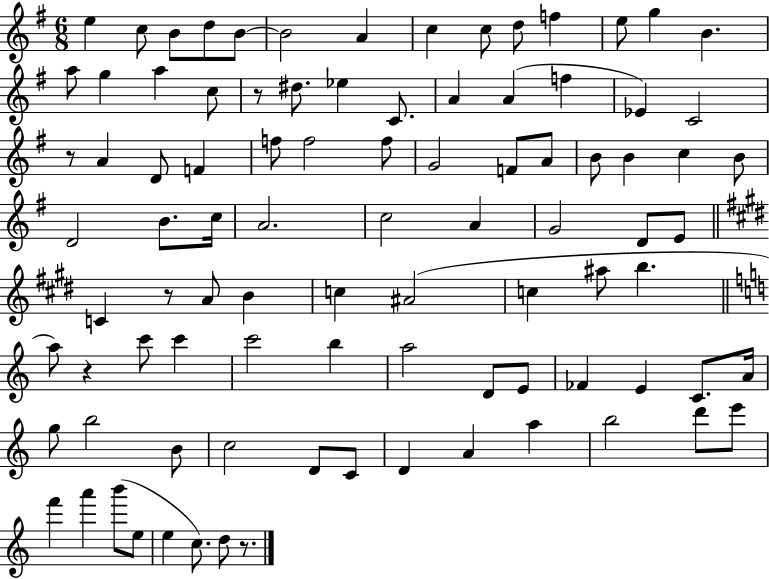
{
  \clef treble
  \numericTimeSignature
  \time 6/8
  \key g \major
  e''4 c''8 b'8 d''8 b'8~ | b'2 a'4 | c''4 c''8 d''8 f''4 | e''8 g''4 b'4. | \break a''8 g''4 a''4 c''8 | r8 dis''8. ees''4 c'8. | a'4 a'4( f''4 | ees'4) c'2 | \break r8 a'4 d'8 f'4 | f''8 f''2 f''8 | g'2 f'8 a'8 | b'8 b'4 c''4 b'8 | \break d'2 b'8. c''16 | a'2. | c''2 a'4 | g'2 d'8 e'8 | \break \bar "||" \break \key e \major c'4 r8 a'8 b'4 | c''4 ais'2( | c''4 ais''8 b''4. | \bar "||" \break \key c \major a''8) r4 c'''8 c'''4 | c'''2 b''4 | a''2 d'8 e'8 | fes'4 e'4 c'8. a'16 | \break g''8 b''2 b'8 | c''2 d'8 c'8 | d'4 a'4 a''4 | b''2 d'''8 e'''8 | \break f'''4 a'''4 b'''8( e''8 | e''4 c''8.) d''8 r8. | \bar "|."
}